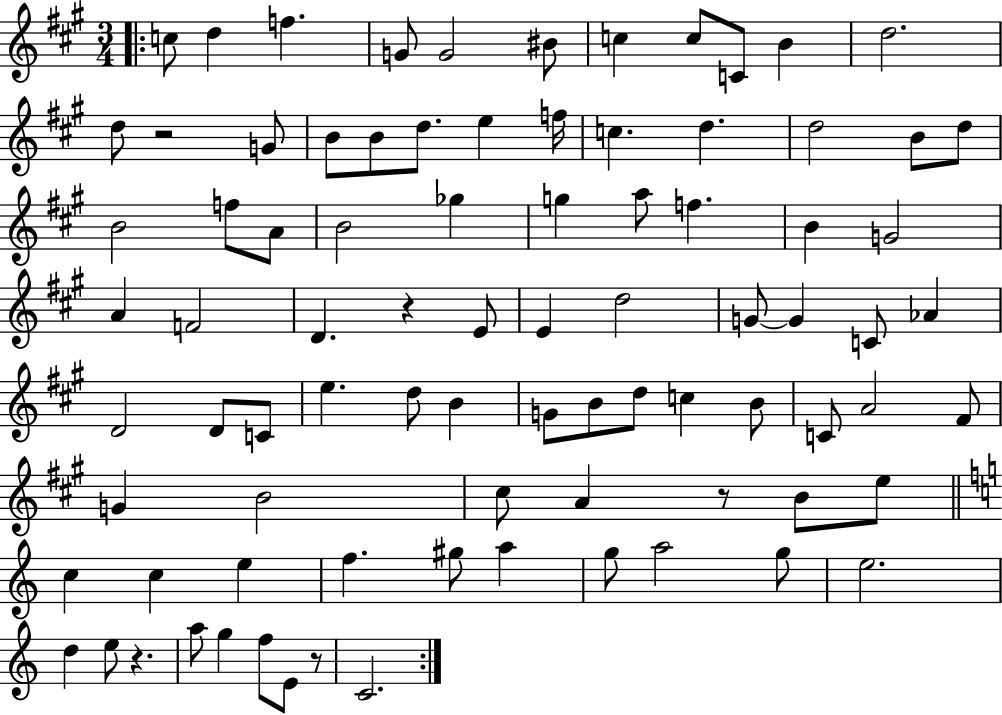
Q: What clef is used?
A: treble